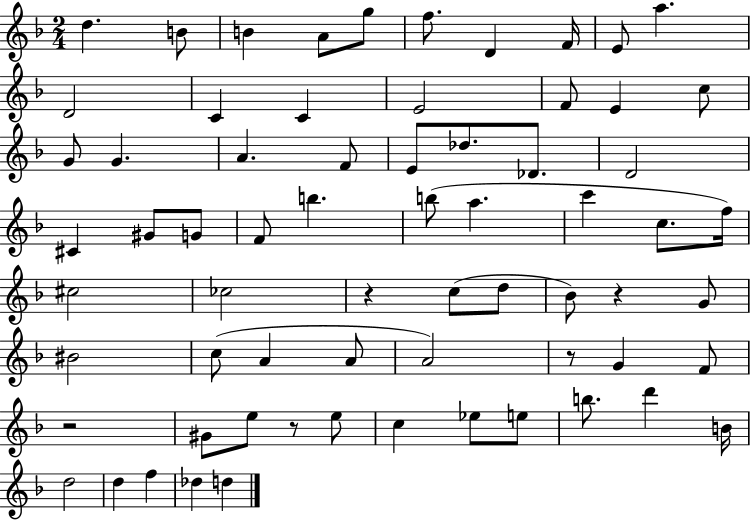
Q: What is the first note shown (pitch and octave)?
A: D5